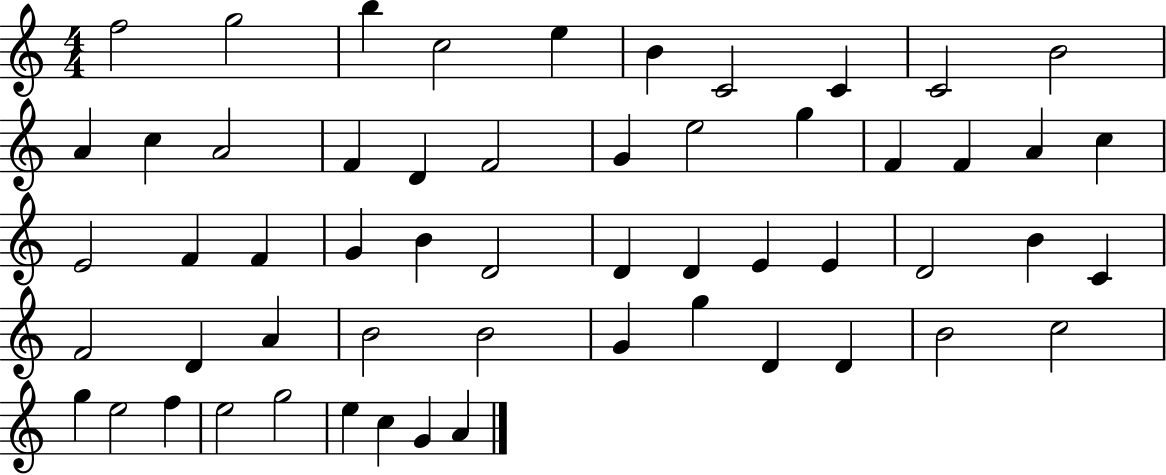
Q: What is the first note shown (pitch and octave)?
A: F5